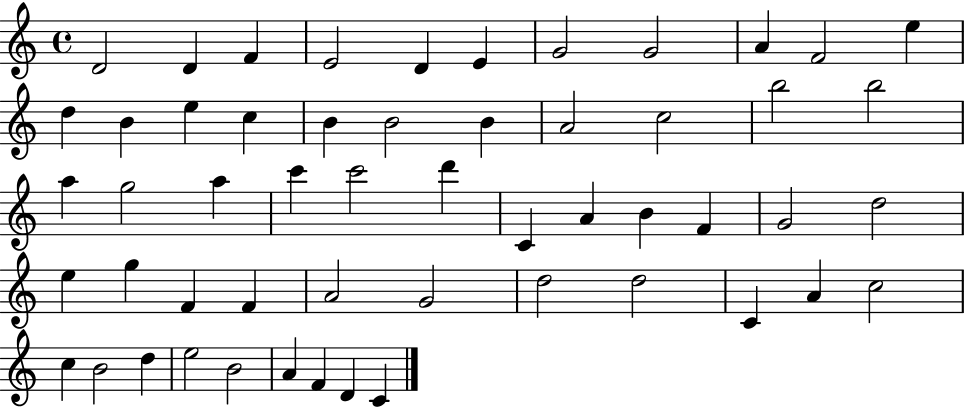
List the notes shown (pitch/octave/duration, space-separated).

D4/h D4/q F4/q E4/h D4/q E4/q G4/h G4/h A4/q F4/h E5/q D5/q B4/q E5/q C5/q B4/q B4/h B4/q A4/h C5/h B5/h B5/h A5/q G5/h A5/q C6/q C6/h D6/q C4/q A4/q B4/q F4/q G4/h D5/h E5/q G5/q F4/q F4/q A4/h G4/h D5/h D5/h C4/q A4/q C5/h C5/q B4/h D5/q E5/h B4/h A4/q F4/q D4/q C4/q